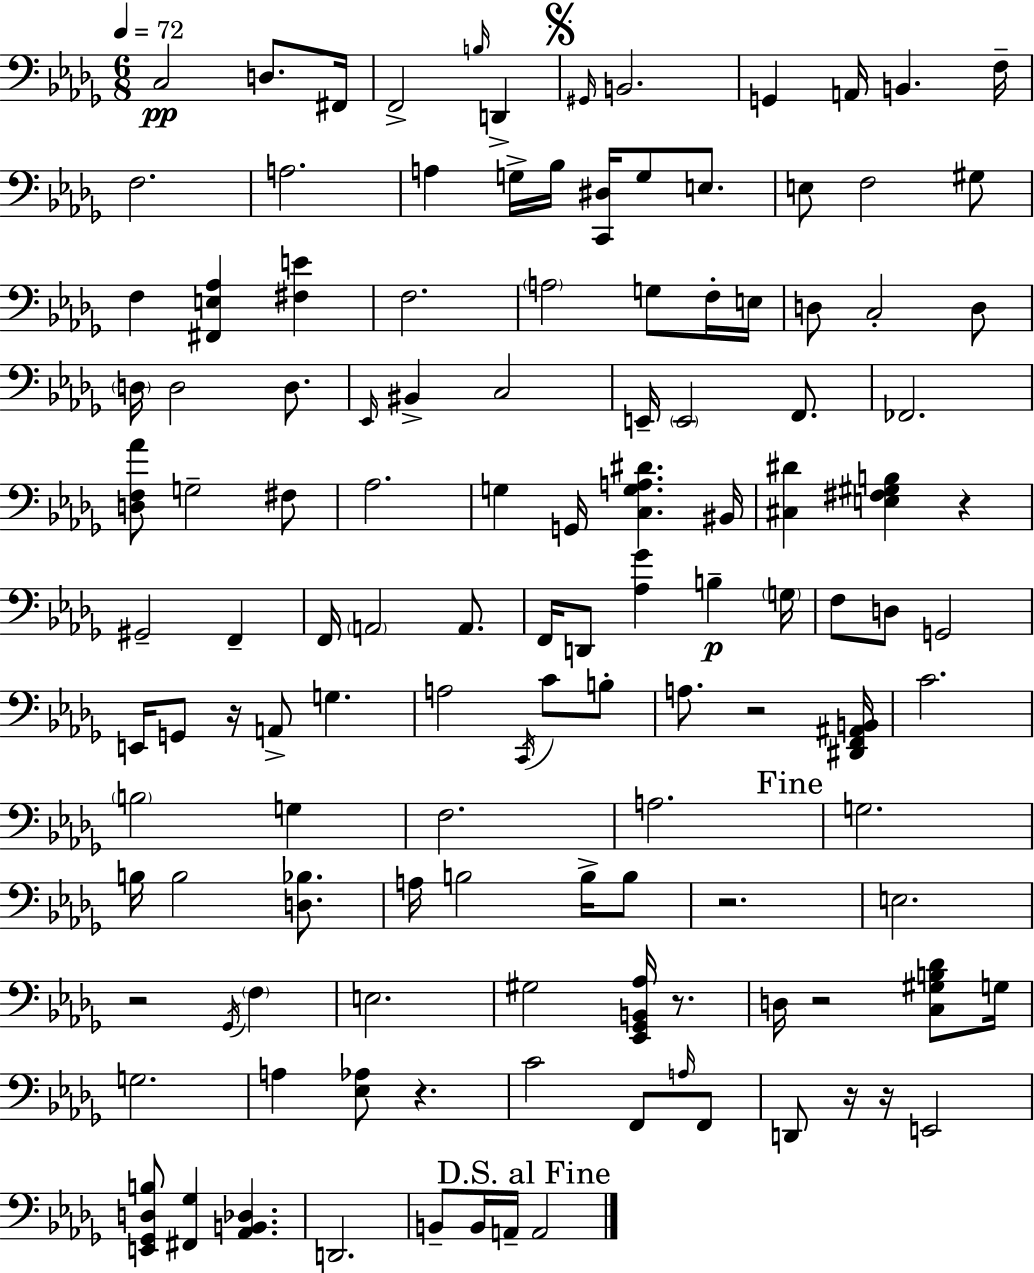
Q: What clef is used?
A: bass